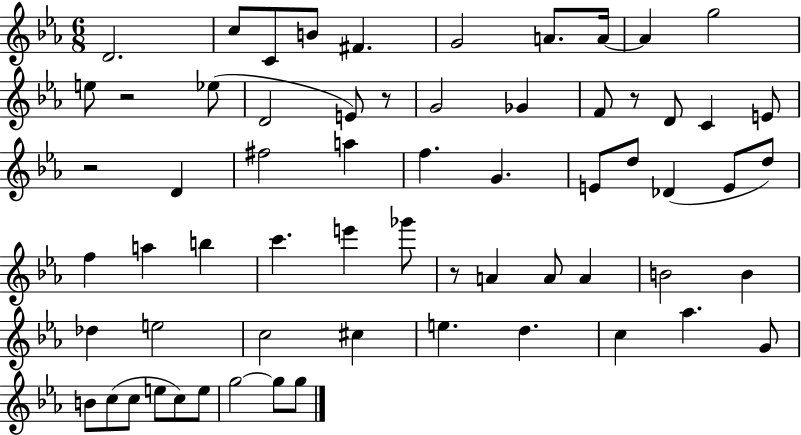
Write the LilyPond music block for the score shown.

{
  \clef treble
  \numericTimeSignature
  \time 6/8
  \key ees \major
  d'2. | c''8 c'8 b'8 fis'4. | g'2 a'8. a'16~ | a'4 g''2 | \break e''8 r2 ees''8( | d'2 e'8) r8 | g'2 ges'4 | f'8 r8 d'8 c'4 e'8 | \break r2 d'4 | fis''2 a''4 | f''4. g'4. | e'8 d''8 des'4( e'8 d''8) | \break f''4 a''4 b''4 | c'''4. e'''4 ges'''8 | r8 a'4 a'8 a'4 | b'2 b'4 | \break des''4 e''2 | c''2 cis''4 | e''4. d''4. | c''4 aes''4. g'8 | \break b'8 c''8( c''8 e''8 c''8) e''8 | g''2~ g''8 g''8 | \bar "|."
}